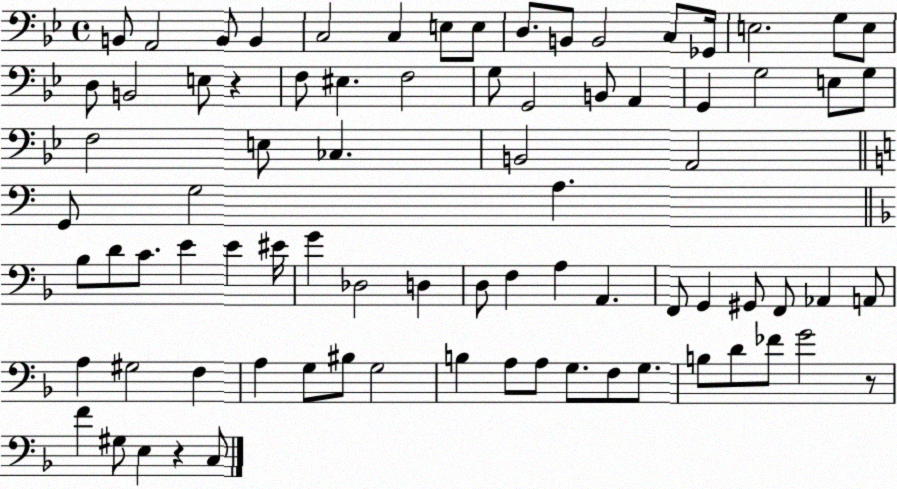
X:1
T:
M:C
L:1/8
K:Bb clef=bass
=B,, A,,4 =B,, =B,,2 | C,4 C,2 =E, =E, | D,3/2 =B,, =B,,4 C, _G,,/2 | =E,6 G, =E, |
D, =B,,4 =E, z2 | F, ^E,3 F,4 | G, G,,4 =B,, A,,2 | G,,2 G,4 =E, G, |
F,4 =E, _C,3 | =B,,4 A,,4 ||
K:C clef=bass
G,, G,4 A,3 ||
K:F clef=bass
B, D C3/2 E2 E2 ^E/2 | G2 _D,4 =D,2 | D, F,2 A,2 A,,3 | F,, G,,2 ^G,, F,, _A,,2 =A,, |
A,2 ^G,4 F,2 | A,2 G, ^B, G,4 | =B,2 A, A, G,3/2 F, G,3/2 | =B, D _F G4 z |
F2 ^G, E,2 z2 C, |]